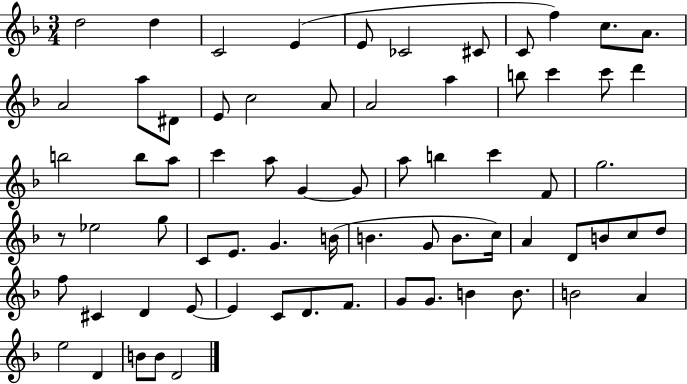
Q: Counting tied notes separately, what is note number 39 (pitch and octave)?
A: E4